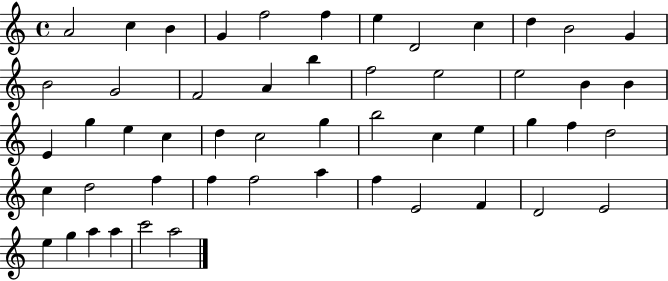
{
  \clef treble
  \time 4/4
  \defaultTimeSignature
  \key c \major
  a'2 c''4 b'4 | g'4 f''2 f''4 | e''4 d'2 c''4 | d''4 b'2 g'4 | \break b'2 g'2 | f'2 a'4 b''4 | f''2 e''2 | e''2 b'4 b'4 | \break e'4 g''4 e''4 c''4 | d''4 c''2 g''4 | b''2 c''4 e''4 | g''4 f''4 d''2 | \break c''4 d''2 f''4 | f''4 f''2 a''4 | f''4 e'2 f'4 | d'2 e'2 | \break e''4 g''4 a''4 a''4 | c'''2 a''2 | \bar "|."
}